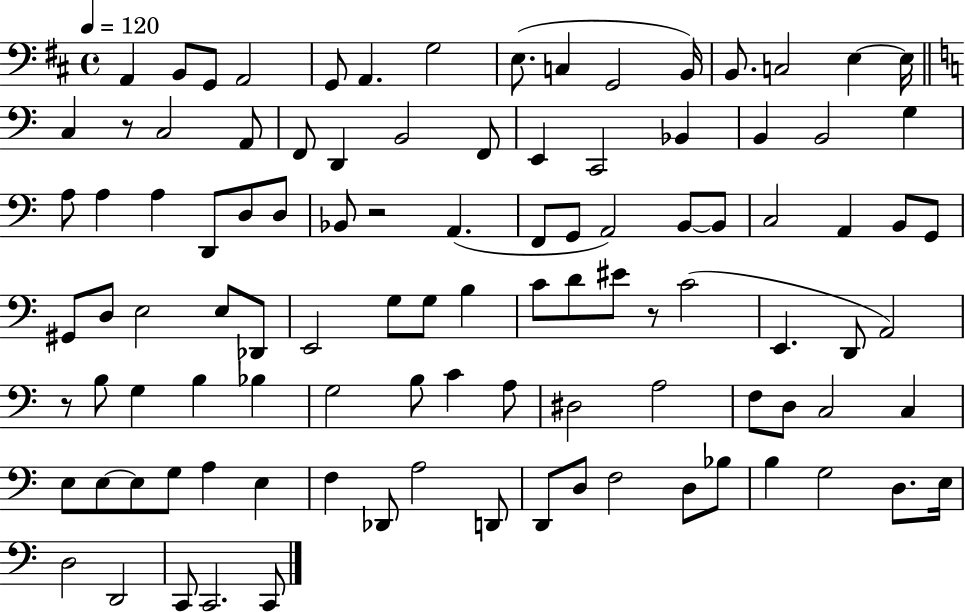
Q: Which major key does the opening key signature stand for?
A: D major